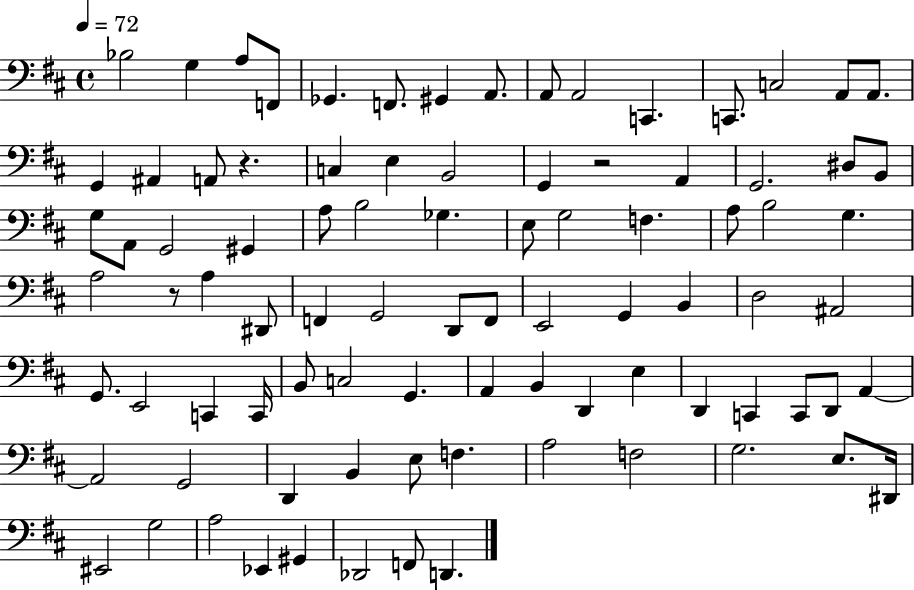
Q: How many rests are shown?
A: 3